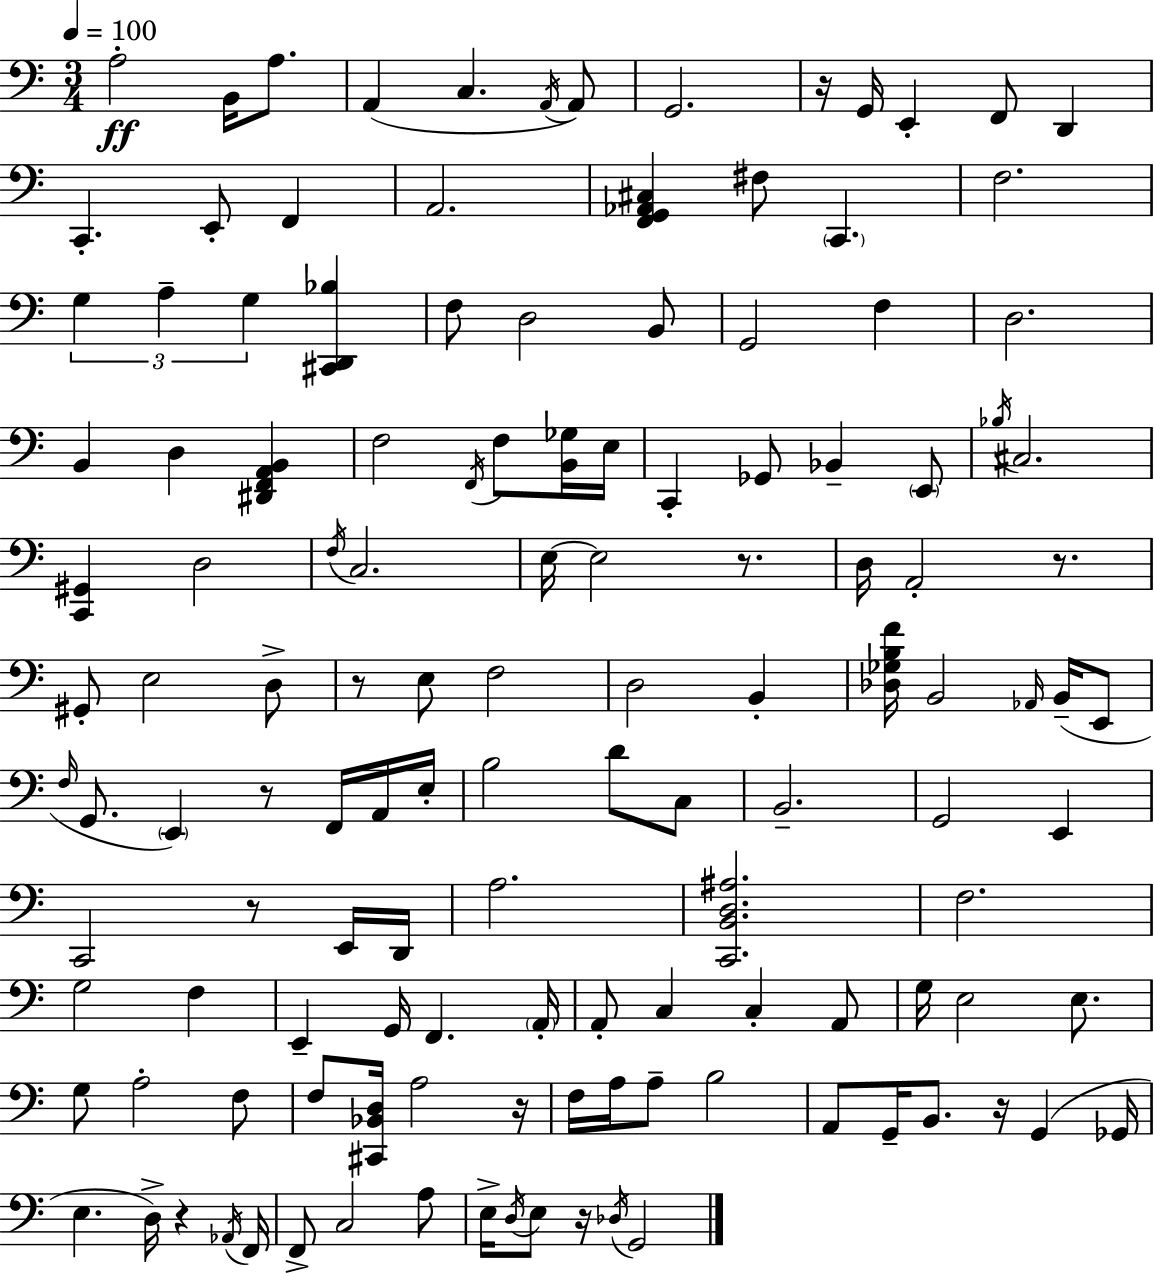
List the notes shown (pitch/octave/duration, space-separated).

A3/h B2/s A3/e. A2/q C3/q. {A2/s} A2/e G2/h. R/s G2/s E2/q F2/e D2/q C2/q. E2/e F2/q A2/h. [F2,G2,Ab2,C#3]/q F#3/e C2/q. F3/h. 3(G3/q A3/q G3/q) [C#2,D2,Bb3]/q F3/e D3/h B2/e G2/h F3/q D3/h. B2/q D3/q [D#2,F2,A2,B2]/q F3/h {F2/s} F3/e [B2,Gb3]/s E3/s C2/q Gb2/e Bb2/q E2/e {Bb3/s} C#3/h. [C2,G#2]/q D3/h {F3/s} C3/h. E3/s E3/h R/e. D3/s A2/h R/e. G#2/e E3/h D3/e R/e E3/e F3/h D3/h B2/q [Db3,Gb3,B3,F4]/s B2/h {Ab2/s} B2/s E2/e {F3/s} G2/e. E2/q R/e F2/s A2/s E3/s B3/h D4/e C3/e B2/h. G2/h E2/q C2/h R/e E2/s D2/s A3/h. [C2,B2,D3,A#3]/h. F3/h. G3/h F3/q E2/q G2/s F2/q. A2/s A2/e C3/q C3/q A2/e G3/s E3/h E3/e. G3/e A3/h F3/e F3/e [C#2,Bb2,D3]/s A3/h R/s F3/s A3/s A3/e B3/h A2/e G2/s B2/e. R/s G2/q Gb2/s E3/q. D3/s R/q {Ab2/s} F2/s F2/e C3/h A3/e E3/s {D3/s} E3/e R/s {Db3/s} G2/h